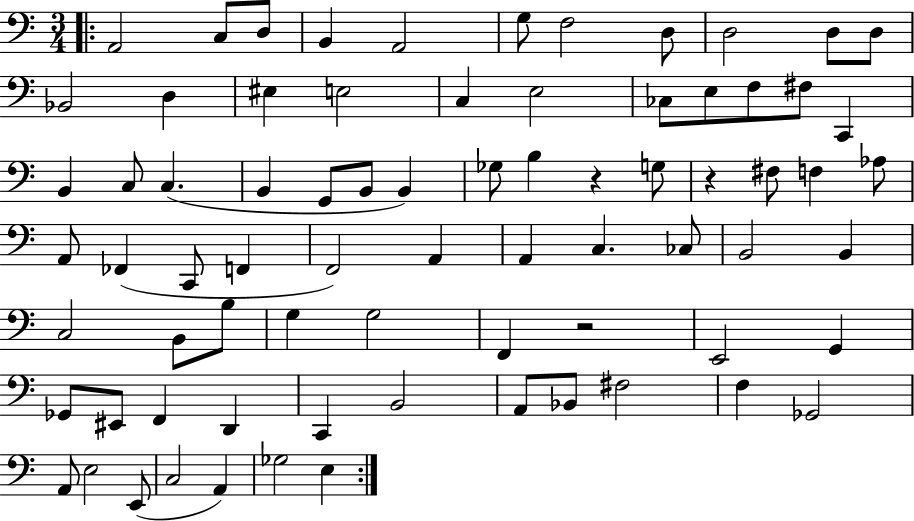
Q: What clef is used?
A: bass